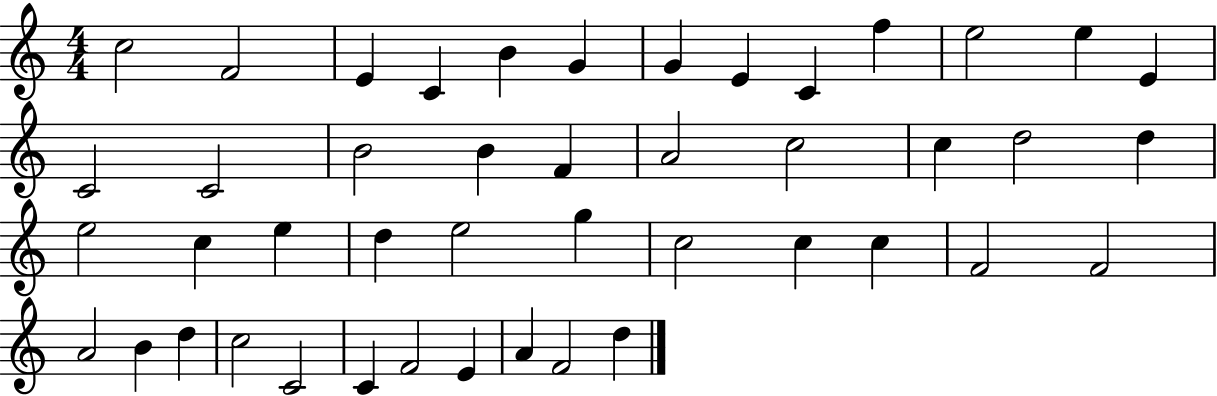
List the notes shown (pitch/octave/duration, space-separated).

C5/h F4/h E4/q C4/q B4/q G4/q G4/q E4/q C4/q F5/q E5/h E5/q E4/q C4/h C4/h B4/h B4/q F4/q A4/h C5/h C5/q D5/h D5/q E5/h C5/q E5/q D5/q E5/h G5/q C5/h C5/q C5/q F4/h F4/h A4/h B4/q D5/q C5/h C4/h C4/q F4/h E4/q A4/q F4/h D5/q